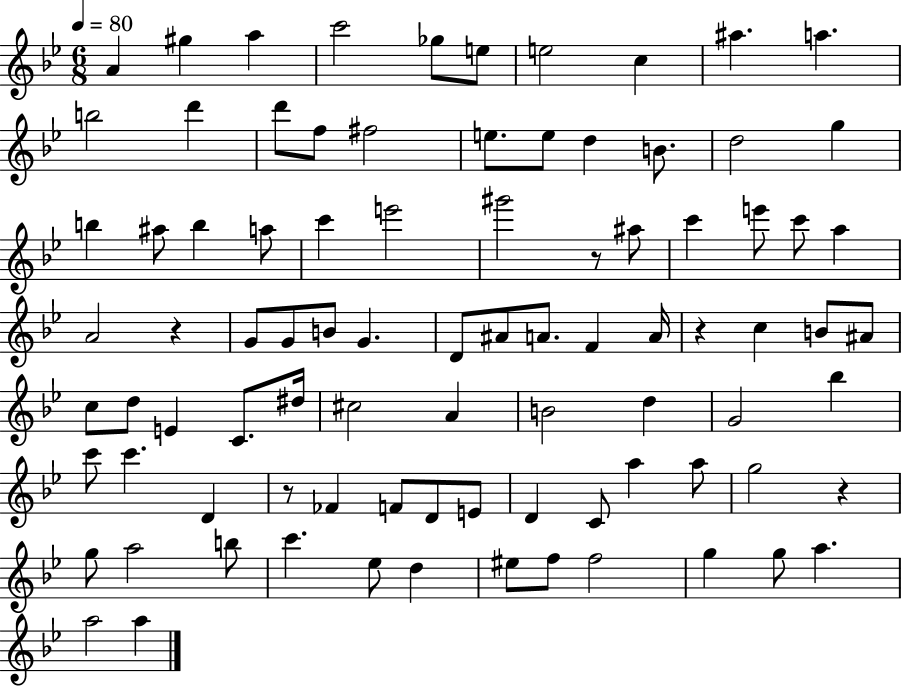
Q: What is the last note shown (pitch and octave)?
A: A5